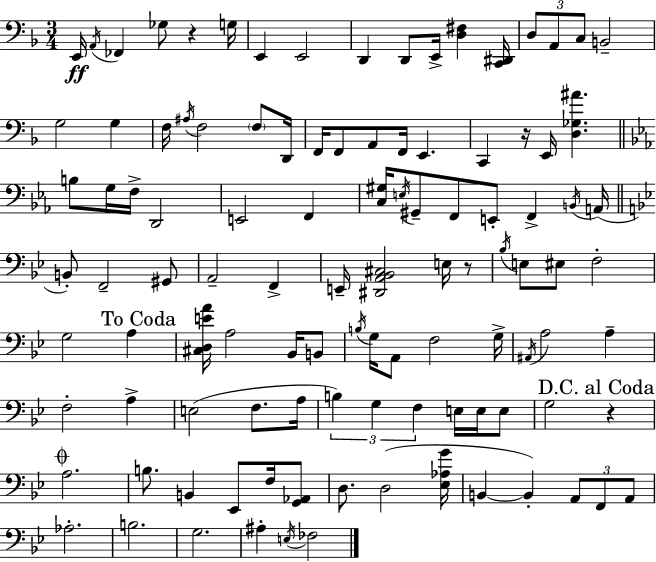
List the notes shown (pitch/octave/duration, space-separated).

E2/s {A2/s} Fb2/q Gb3/e R/q G3/s E2/q E2/h D2/q D2/e E2/s [D3,F#3]/q [C2,D#2]/s 3(D3/e A2/e C3/e) B2/h G3/h G3/q F3/s {A#3/s} F3/h F3/e D2/s F2/s F2/e A2/e F2/s E2/q. C2/q R/s E2/s [D3,Gb3,A#4]/q. B3/e G3/s F3/s D2/h E2/h F2/q [C3,G#3]/s {E3/s} G#2/e F2/e E2/e F2/q {B2/s} A2/s B2/e F2/h G#2/e A2/h F2/q E2/s [D#2,A2,Bb2,C#3]/h E3/s R/e {Bb3/s} E3/e E#3/e F3/h G3/h A3/q [C#3,D3,E4,A4]/s A3/h Bb2/s B2/e {B3/s} G3/s A2/e F3/h G3/s {A#2/s} A3/h A3/q F3/h A3/q E3/h F3/e. A3/s 3(B3/q G3/q F3/q) E3/s E3/s E3/e G3/h R/q A3/h. B3/e. B2/q Eb2/e F3/s [G2,Ab2]/e D3/e. D3/h [Eb3,Ab3,G4]/s B2/q B2/q 3(A2/e F2/e A2/e) Ab3/h. B3/h. G3/h. A#3/q {E3/s} Fb3/h